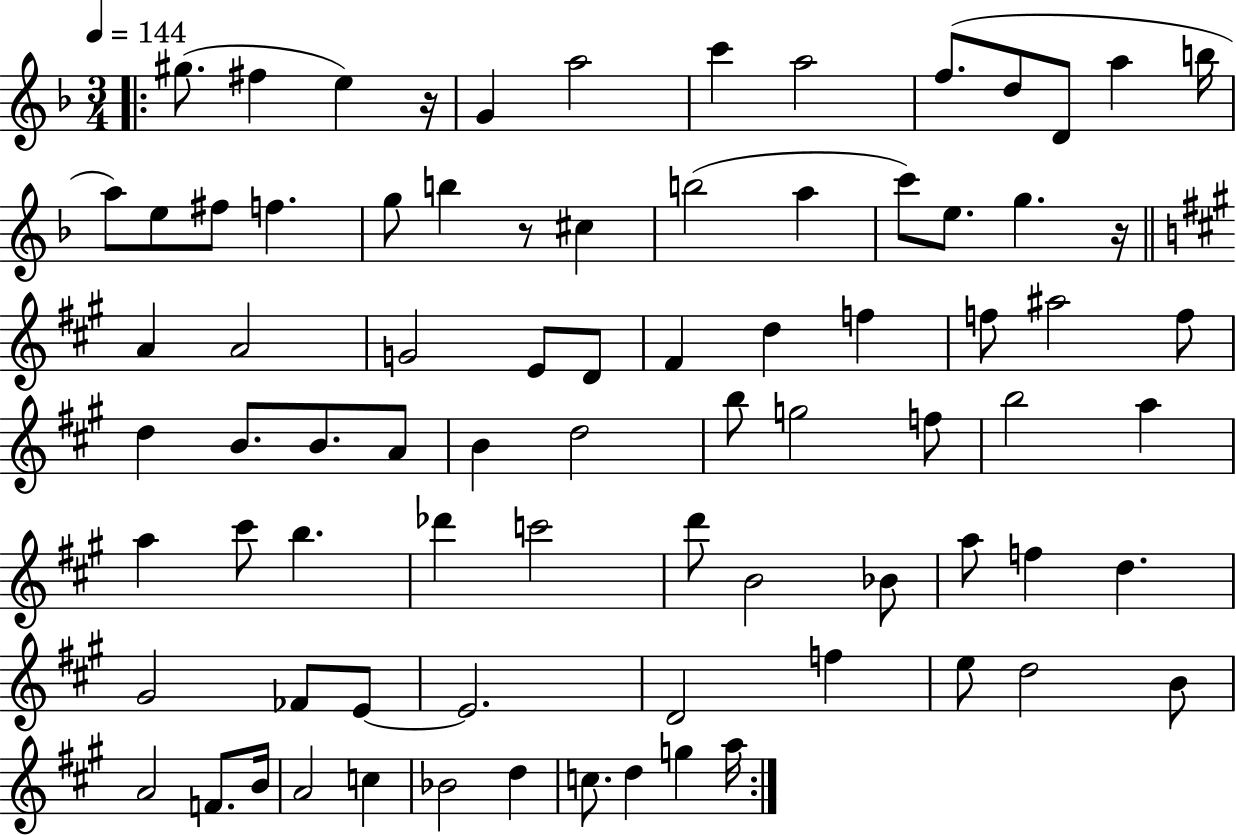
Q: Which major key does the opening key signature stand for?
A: F major